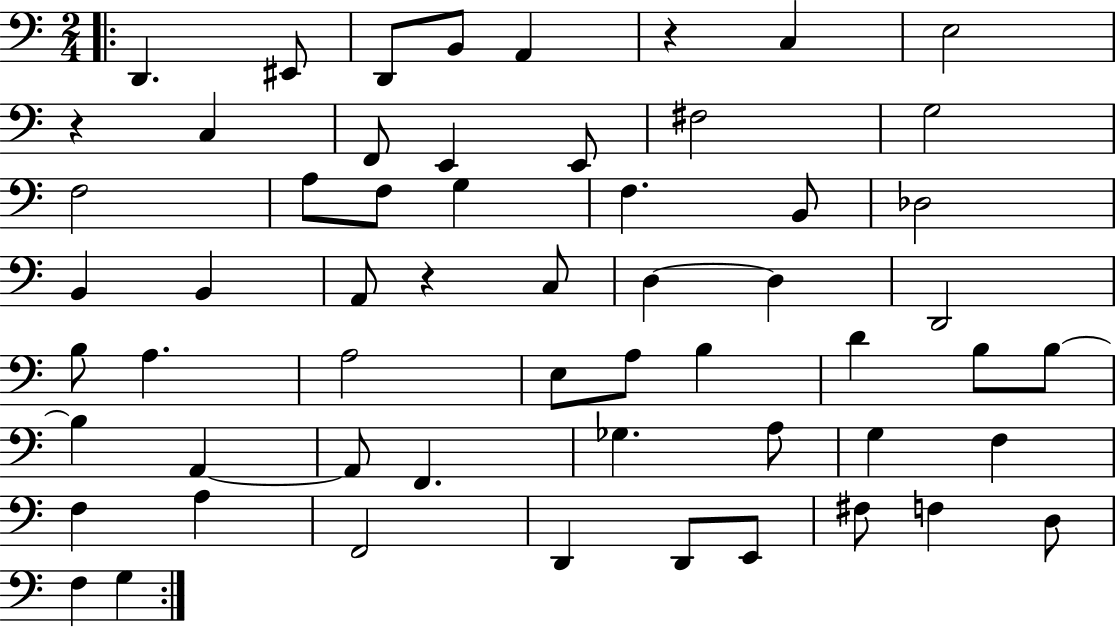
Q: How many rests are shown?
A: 3